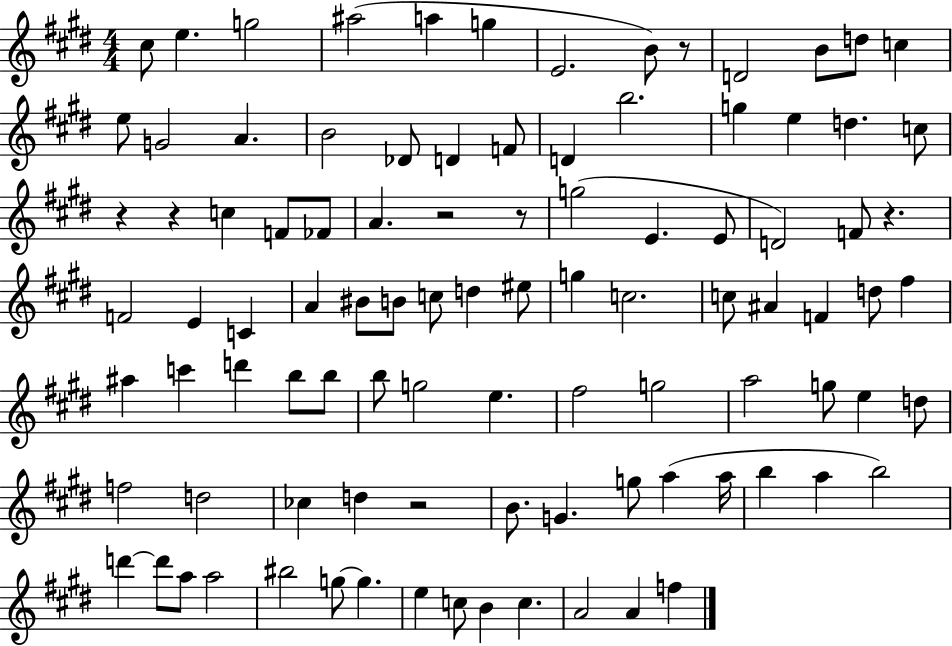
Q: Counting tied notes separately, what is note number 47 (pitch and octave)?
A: A#4